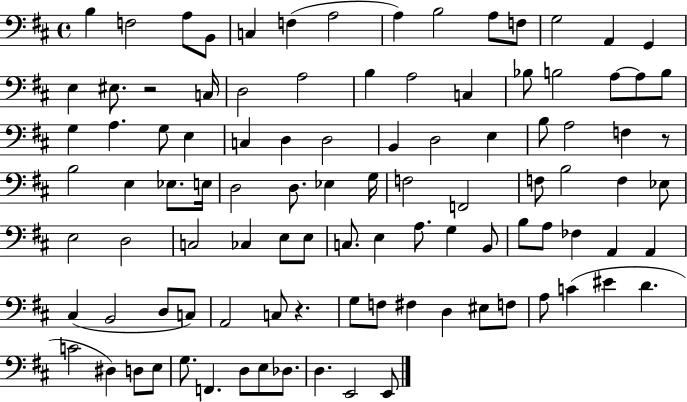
B3/q F3/h A3/e B2/e C3/q F3/q A3/h A3/q B3/h A3/e F3/e G3/h A2/q G2/q E3/q E#3/e. R/h C3/s D3/h A3/h B3/q A3/h C3/q Bb3/e B3/h A3/e A3/e B3/e G3/q A3/q. G3/e E3/q C3/q D3/q D3/h B2/q D3/h E3/q B3/e A3/h F3/q R/e B3/h E3/q Eb3/e. E3/s D3/h D3/e. Eb3/q G3/s F3/h F2/h F3/e B3/h F3/q Eb3/e E3/h D3/h C3/h Cb3/q E3/e E3/e C3/e. E3/q A3/e. G3/q B2/e B3/e A3/e Fb3/q A2/q A2/q C#3/q B2/h D3/e C3/e A2/h C3/e R/q. G3/e F3/e F#3/q D3/q E#3/e F3/e A3/e C4/q E#4/q D4/q. C4/h D#3/q D3/e E3/e G3/e. F2/q. D3/e E3/e Db3/e. D3/q. E2/h E2/e